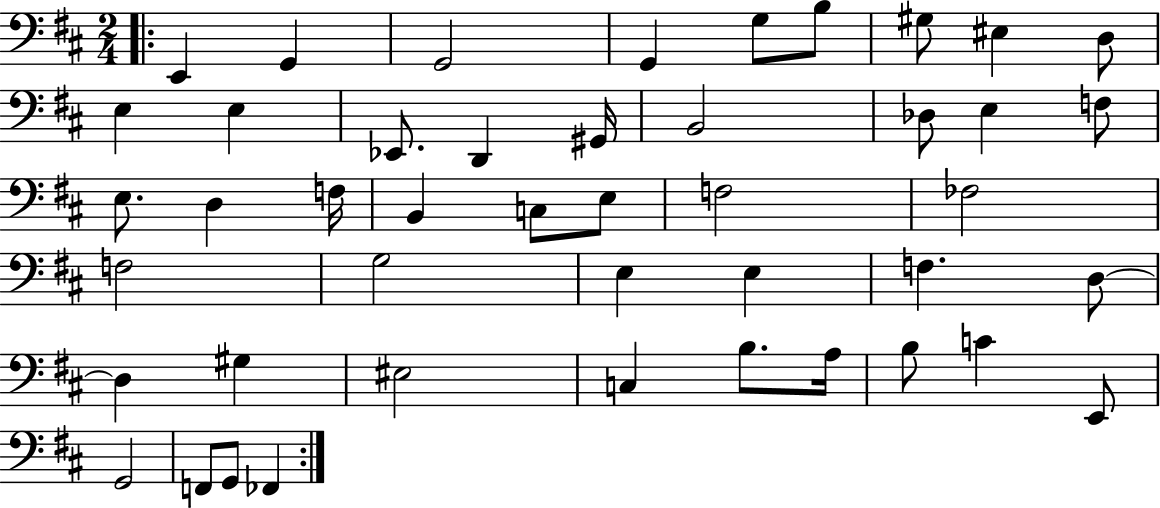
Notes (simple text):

E2/q G2/q G2/h G2/q G3/e B3/e G#3/e E#3/q D3/e E3/q E3/q Eb2/e. D2/q G#2/s B2/h Db3/e E3/q F3/e E3/e. D3/q F3/s B2/q C3/e E3/e F3/h Fb3/h F3/h G3/h E3/q E3/q F3/q. D3/e D3/q G#3/q E#3/h C3/q B3/e. A3/s B3/e C4/q E2/e G2/h F2/e G2/e Fb2/q